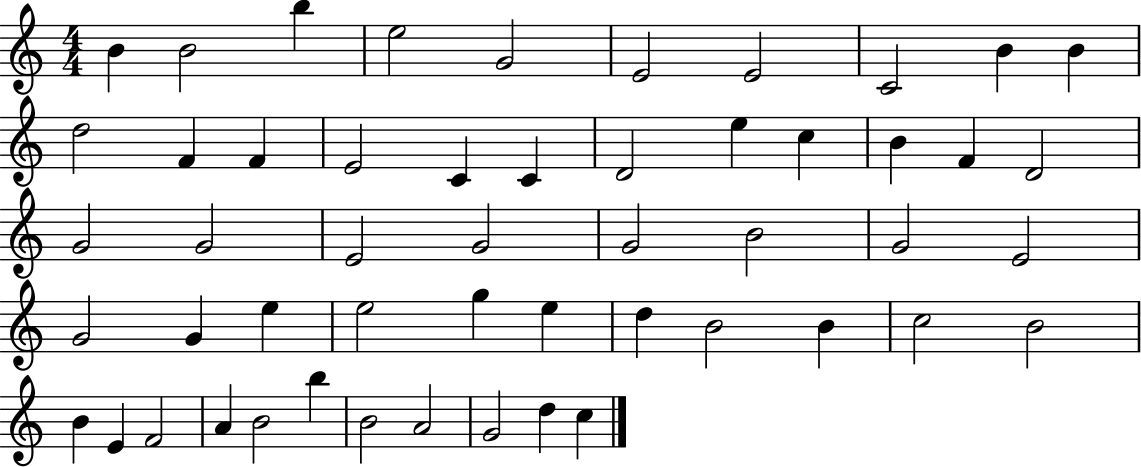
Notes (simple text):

B4/q B4/h B5/q E5/h G4/h E4/h E4/h C4/h B4/q B4/q D5/h F4/q F4/q E4/h C4/q C4/q D4/h E5/q C5/q B4/q F4/q D4/h G4/h G4/h E4/h G4/h G4/h B4/h G4/h E4/h G4/h G4/q E5/q E5/h G5/q E5/q D5/q B4/h B4/q C5/h B4/h B4/q E4/q F4/h A4/q B4/h B5/q B4/h A4/h G4/h D5/q C5/q